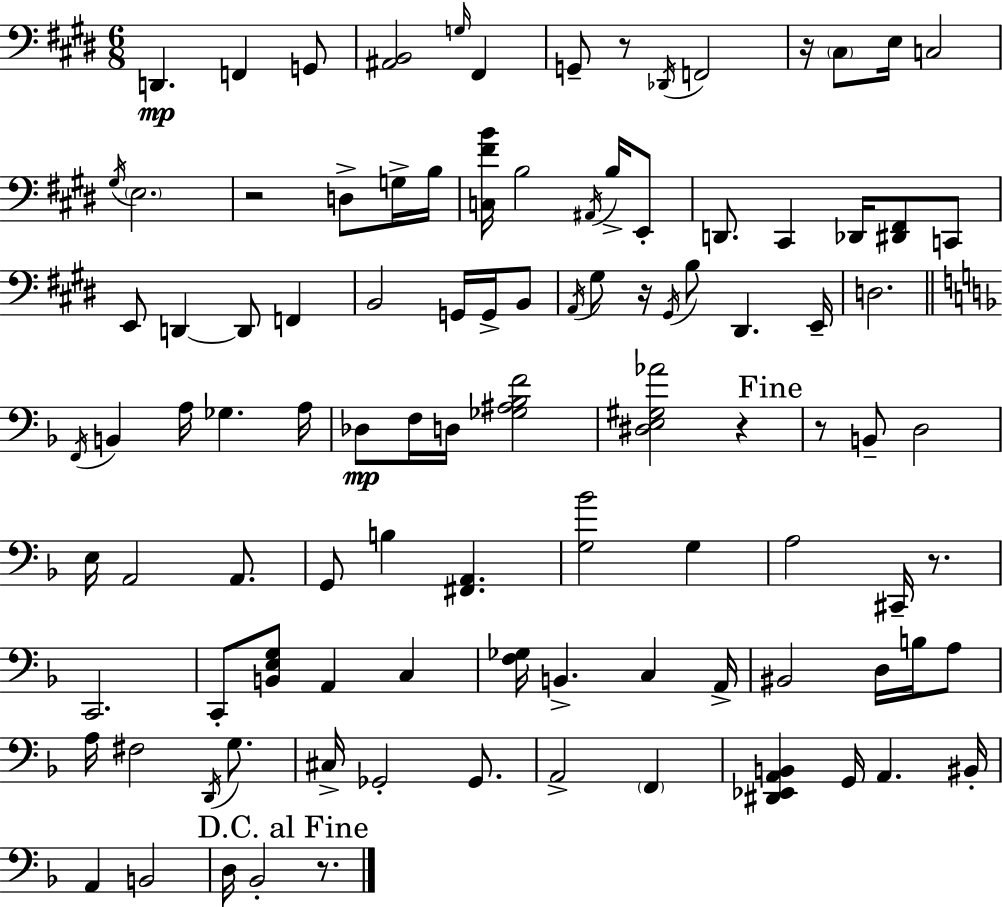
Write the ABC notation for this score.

X:1
T:
M:6/8
L:1/8
K:E clef=bass
!mp!=D,,3 =F,,2 =G,, | [^A,,B,,]4 {=G,/2} F,,2 | !tenuto!=G,, z {/_D,,/2} =F,,4 | z/2 C, E,/2 =C,4 |
{/G,/2} E,6 | z4 !accent!=D, !accent!=G,/2 B,/2 | [=C,FB]/2 B,4 {/^A,,/2} !accent!B,/2 .E,, | =D,,3/2 C,,2 _D,,/2 [^D,,F,,] =C,, |
E,, =D,,2- =D,, =F,,2 | B,,4 =G,,/2 !accent!=G,,/2 B,, | {/A,,/2} G, z/2 {/G,,/2} B, D,,3 !tenuto!E,,/2 | =D,6 ||
K:F clef=bass
{/F,,/2} =B,,2 A,/2 _G,3 A,/2 | !mp!_D, F,/2 =D,/2 [_G,^A,B,F]4 | [^D,E,^G,_A]4 z2 "^Fine"| z !tenuto!=B,, D,4 |
E,/2 A,,4 A,,3/2 | G,, =B,2 [^F,,A,,]3 | [G,B]4 G,2 | A,4 !tenuto!^C,,/2 z3/2 |
C,,6 | .C,, [=B,,E,G,] A,,2 C,2 | [F,_G,]/2 !accent!=B,,3 C,2 !accent!A,,/2 | ^B,,4 D,/2 =B,/2 A, |
A,/2 ^F,4 {/D,,/2} G,3/2 | !accent!^C,/2 ._G,,4 _G,,3/2 | !accent!A,,4 F,,2 | [^D,,_E,,A,,=B,,]2 G,,/2 A,,3 .^B,,/2 |
A,,2 =B,,4 | D,/2 .B,,4 z3/2 "^D.C. al Fine"|]